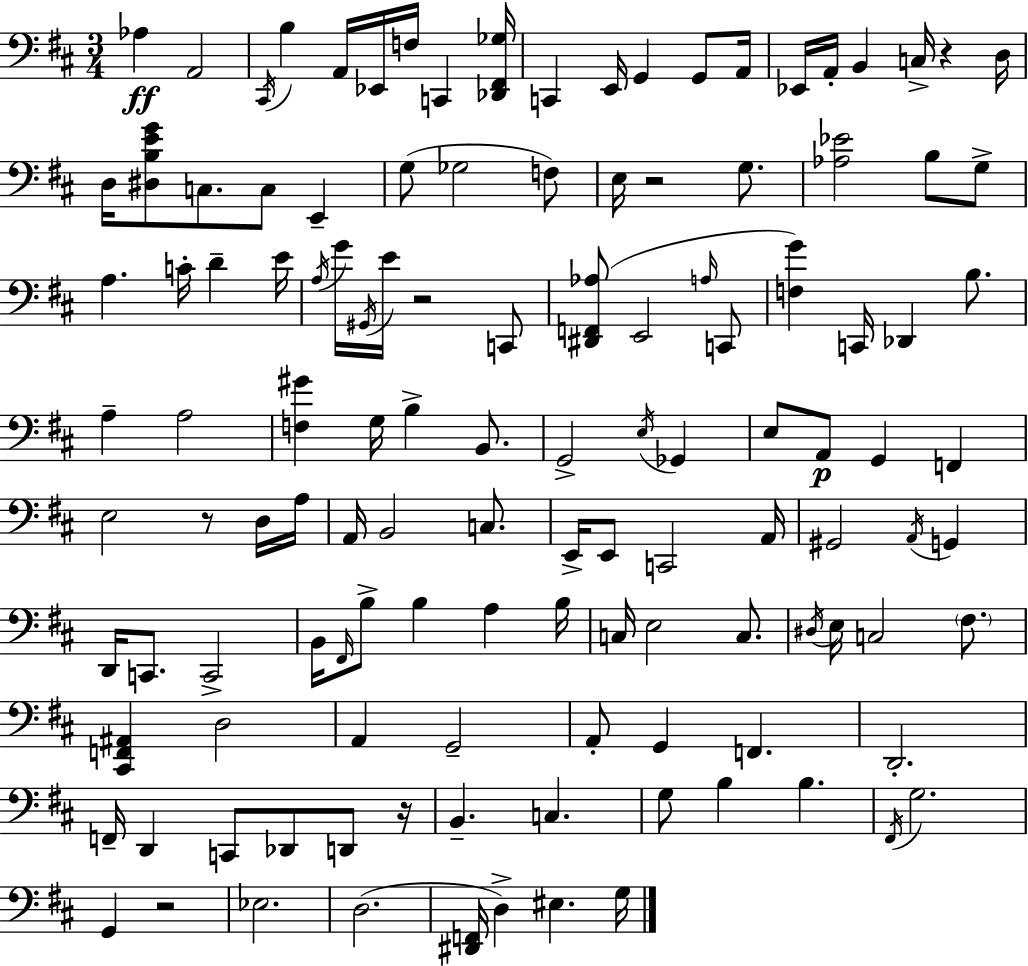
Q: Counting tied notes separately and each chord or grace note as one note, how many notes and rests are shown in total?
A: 124